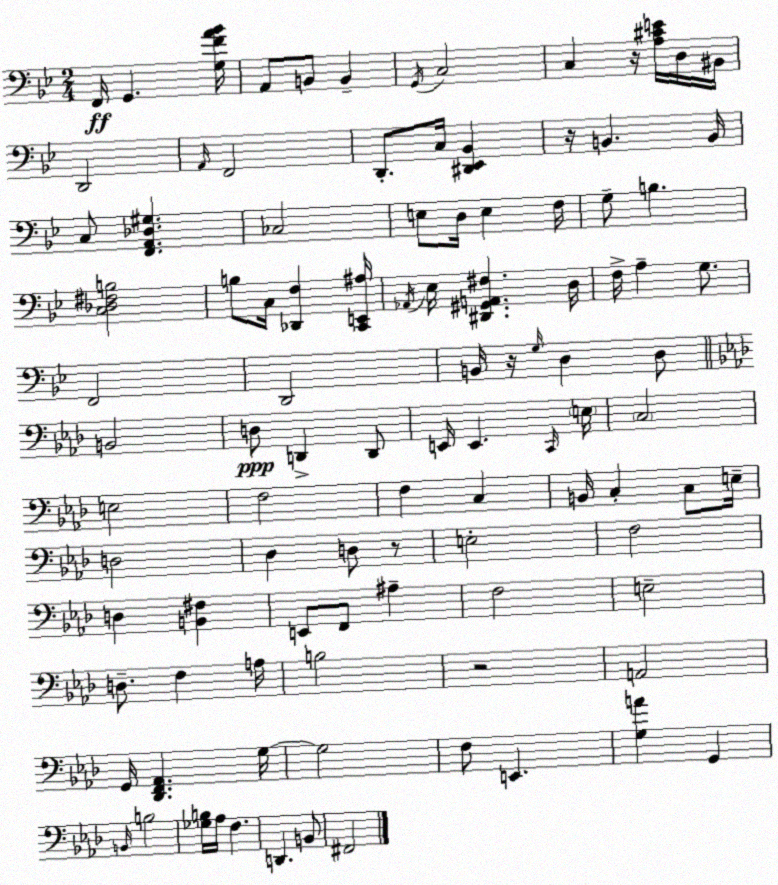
X:1
T:
M:2/4
L:1/8
K:Bb clef=bass
!ff!F,,/2 G,,3 [G,FAB]/2 | A,, =B,, !tenuto!=B,,2 | {/G,,/2} C,4 | C,2 z/2 [A,^C=E]/2 D,/2 ^B,,/2 |
D,,4 | {A,,/2} F,,4 | .D,,3/2 C,/2 [^D,,E,,B,,]2 | z/2 =B,,3 =B,,/2 |
C, [F,,A,,_D,^G,]3 | _C,4 | =E, D,/2 =E,2 F,/2 | !tenuto!G, =B,3 |
[C,_D,^F,=B,]4 | =B, C,/2 [_D,,F,]2 [C,,=E,,^A,]/2 | {/_A,,/2} E,/2 [^D,,^G,,=A,,^F,]3 =D,/2 | !accent!F,/2 !tenuto!A,2 G,3/2 |
F,,4 | D,,4 | =B,,/2 z/2 {G,/2} D,2 D, ||
K:Ab clef=bass
=B,,4 | !ppp!=D, !accent!=D,,2 =D,, | =E,,/2 =E,,3 {C,,/2} =E,/2 | C,4 |
=E,4 | F,4 | F,2 C,2 | =B,,/2 .C,2 C, !tenuto!=E,/2 |
=D,4 | D,2 =D, z | .=E,4 | F,4 |
=D,2 [=B,,^F,]2 | =E,, F,, !tenuto!^A,2 | F,4 | !tenuto!=E,4 |
!tenuto!=D,3/2 F,2 =A,/2 | =B,4 | z4 | =A,,4 |
G,,/2 [D,,F,,A,,]3 G,/2- | G,4 | F, =E,,3 | [G,=A]2 G,,2 |
{=B,,/2} =B,4 | [_G,=B,]/2 A,/2 F,3 | =D,,3 =B,, | ^F,,4 |]